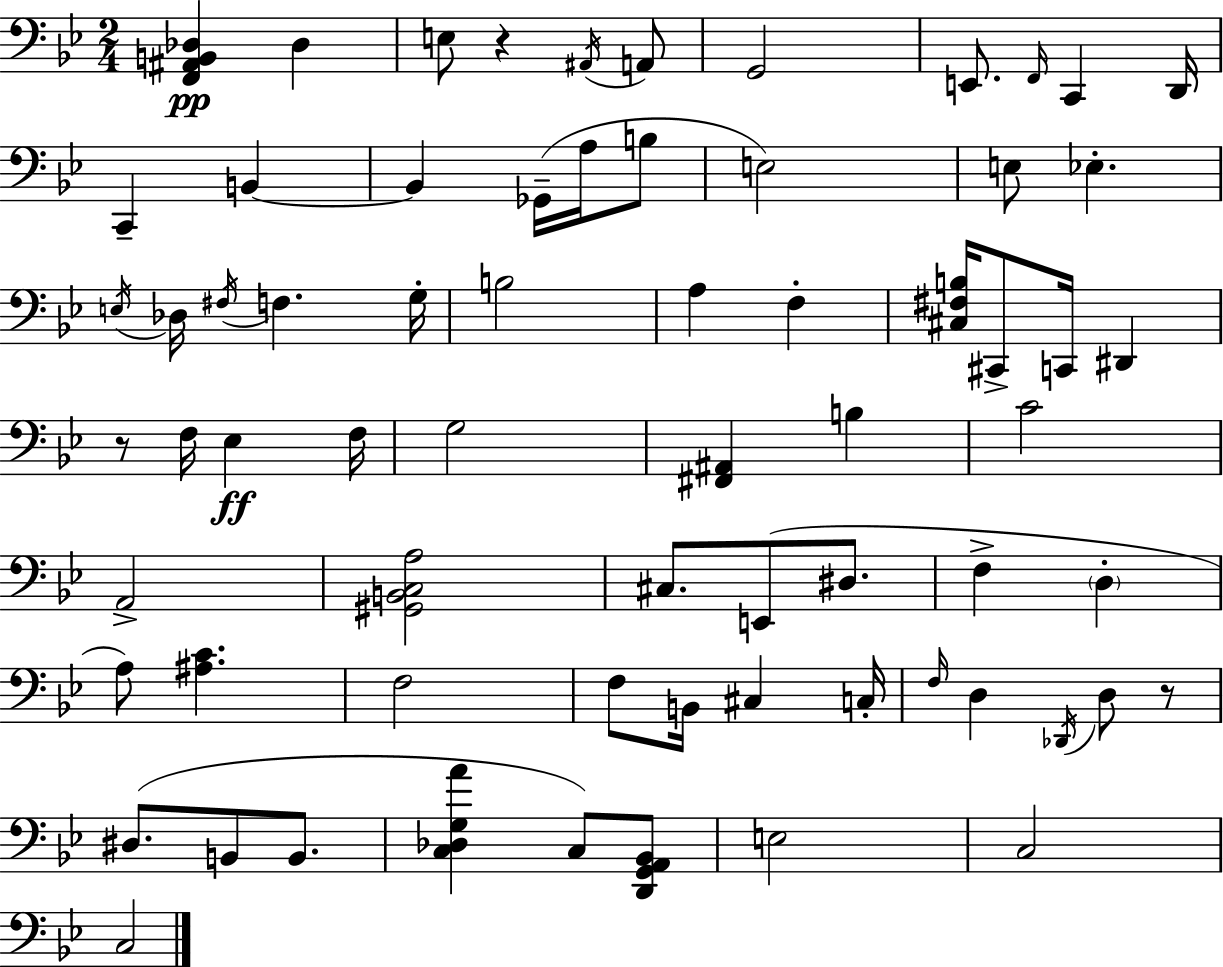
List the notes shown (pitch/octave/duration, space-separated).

[F2,A#2,B2,Db3]/q Db3/q E3/e R/q {A#2/s} A2/e G2/h E2/e. {F2/s} C2/q D2/s C2/q B2/q B2/q Gb2/s A3/s B3/e E3/h E3/e Eb3/q. {E3/s} Db3/s {F#3/s} F3/q. G3/s B3/h A3/q F3/q [C#3,F#3,B3]/s C#2/e C2/s D#2/q R/e F3/s Eb3/q F3/s G3/h [F#2,A#2]/q B3/q C4/h A2/h [G#2,B2,C3,A3]/h C#3/e. E2/e D#3/e. F3/q D3/q A3/e [A#3,C4]/q. F3/h F3/e B2/s C#3/q C3/s {F3/s} D3/q {Db2/s} D3/e R/e D#3/e. B2/e B2/e. [C3,Db3,G3,A4]/q C3/e [D2,G2,A2,Bb2]/e E3/h C3/h C3/h